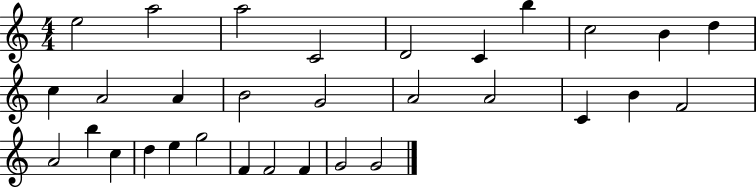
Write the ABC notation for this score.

X:1
T:
M:4/4
L:1/8
K:C
e4 a4 | a4 C4 | D4 C2 b2 | c4 B2 d2 |
c2 A4 A2 | B4 G4 | A4 A4 | C2 B2 F4 |
A4 b2 c2 | d2 e2 g4 | F2 F4 F2 | G4 G4 |]